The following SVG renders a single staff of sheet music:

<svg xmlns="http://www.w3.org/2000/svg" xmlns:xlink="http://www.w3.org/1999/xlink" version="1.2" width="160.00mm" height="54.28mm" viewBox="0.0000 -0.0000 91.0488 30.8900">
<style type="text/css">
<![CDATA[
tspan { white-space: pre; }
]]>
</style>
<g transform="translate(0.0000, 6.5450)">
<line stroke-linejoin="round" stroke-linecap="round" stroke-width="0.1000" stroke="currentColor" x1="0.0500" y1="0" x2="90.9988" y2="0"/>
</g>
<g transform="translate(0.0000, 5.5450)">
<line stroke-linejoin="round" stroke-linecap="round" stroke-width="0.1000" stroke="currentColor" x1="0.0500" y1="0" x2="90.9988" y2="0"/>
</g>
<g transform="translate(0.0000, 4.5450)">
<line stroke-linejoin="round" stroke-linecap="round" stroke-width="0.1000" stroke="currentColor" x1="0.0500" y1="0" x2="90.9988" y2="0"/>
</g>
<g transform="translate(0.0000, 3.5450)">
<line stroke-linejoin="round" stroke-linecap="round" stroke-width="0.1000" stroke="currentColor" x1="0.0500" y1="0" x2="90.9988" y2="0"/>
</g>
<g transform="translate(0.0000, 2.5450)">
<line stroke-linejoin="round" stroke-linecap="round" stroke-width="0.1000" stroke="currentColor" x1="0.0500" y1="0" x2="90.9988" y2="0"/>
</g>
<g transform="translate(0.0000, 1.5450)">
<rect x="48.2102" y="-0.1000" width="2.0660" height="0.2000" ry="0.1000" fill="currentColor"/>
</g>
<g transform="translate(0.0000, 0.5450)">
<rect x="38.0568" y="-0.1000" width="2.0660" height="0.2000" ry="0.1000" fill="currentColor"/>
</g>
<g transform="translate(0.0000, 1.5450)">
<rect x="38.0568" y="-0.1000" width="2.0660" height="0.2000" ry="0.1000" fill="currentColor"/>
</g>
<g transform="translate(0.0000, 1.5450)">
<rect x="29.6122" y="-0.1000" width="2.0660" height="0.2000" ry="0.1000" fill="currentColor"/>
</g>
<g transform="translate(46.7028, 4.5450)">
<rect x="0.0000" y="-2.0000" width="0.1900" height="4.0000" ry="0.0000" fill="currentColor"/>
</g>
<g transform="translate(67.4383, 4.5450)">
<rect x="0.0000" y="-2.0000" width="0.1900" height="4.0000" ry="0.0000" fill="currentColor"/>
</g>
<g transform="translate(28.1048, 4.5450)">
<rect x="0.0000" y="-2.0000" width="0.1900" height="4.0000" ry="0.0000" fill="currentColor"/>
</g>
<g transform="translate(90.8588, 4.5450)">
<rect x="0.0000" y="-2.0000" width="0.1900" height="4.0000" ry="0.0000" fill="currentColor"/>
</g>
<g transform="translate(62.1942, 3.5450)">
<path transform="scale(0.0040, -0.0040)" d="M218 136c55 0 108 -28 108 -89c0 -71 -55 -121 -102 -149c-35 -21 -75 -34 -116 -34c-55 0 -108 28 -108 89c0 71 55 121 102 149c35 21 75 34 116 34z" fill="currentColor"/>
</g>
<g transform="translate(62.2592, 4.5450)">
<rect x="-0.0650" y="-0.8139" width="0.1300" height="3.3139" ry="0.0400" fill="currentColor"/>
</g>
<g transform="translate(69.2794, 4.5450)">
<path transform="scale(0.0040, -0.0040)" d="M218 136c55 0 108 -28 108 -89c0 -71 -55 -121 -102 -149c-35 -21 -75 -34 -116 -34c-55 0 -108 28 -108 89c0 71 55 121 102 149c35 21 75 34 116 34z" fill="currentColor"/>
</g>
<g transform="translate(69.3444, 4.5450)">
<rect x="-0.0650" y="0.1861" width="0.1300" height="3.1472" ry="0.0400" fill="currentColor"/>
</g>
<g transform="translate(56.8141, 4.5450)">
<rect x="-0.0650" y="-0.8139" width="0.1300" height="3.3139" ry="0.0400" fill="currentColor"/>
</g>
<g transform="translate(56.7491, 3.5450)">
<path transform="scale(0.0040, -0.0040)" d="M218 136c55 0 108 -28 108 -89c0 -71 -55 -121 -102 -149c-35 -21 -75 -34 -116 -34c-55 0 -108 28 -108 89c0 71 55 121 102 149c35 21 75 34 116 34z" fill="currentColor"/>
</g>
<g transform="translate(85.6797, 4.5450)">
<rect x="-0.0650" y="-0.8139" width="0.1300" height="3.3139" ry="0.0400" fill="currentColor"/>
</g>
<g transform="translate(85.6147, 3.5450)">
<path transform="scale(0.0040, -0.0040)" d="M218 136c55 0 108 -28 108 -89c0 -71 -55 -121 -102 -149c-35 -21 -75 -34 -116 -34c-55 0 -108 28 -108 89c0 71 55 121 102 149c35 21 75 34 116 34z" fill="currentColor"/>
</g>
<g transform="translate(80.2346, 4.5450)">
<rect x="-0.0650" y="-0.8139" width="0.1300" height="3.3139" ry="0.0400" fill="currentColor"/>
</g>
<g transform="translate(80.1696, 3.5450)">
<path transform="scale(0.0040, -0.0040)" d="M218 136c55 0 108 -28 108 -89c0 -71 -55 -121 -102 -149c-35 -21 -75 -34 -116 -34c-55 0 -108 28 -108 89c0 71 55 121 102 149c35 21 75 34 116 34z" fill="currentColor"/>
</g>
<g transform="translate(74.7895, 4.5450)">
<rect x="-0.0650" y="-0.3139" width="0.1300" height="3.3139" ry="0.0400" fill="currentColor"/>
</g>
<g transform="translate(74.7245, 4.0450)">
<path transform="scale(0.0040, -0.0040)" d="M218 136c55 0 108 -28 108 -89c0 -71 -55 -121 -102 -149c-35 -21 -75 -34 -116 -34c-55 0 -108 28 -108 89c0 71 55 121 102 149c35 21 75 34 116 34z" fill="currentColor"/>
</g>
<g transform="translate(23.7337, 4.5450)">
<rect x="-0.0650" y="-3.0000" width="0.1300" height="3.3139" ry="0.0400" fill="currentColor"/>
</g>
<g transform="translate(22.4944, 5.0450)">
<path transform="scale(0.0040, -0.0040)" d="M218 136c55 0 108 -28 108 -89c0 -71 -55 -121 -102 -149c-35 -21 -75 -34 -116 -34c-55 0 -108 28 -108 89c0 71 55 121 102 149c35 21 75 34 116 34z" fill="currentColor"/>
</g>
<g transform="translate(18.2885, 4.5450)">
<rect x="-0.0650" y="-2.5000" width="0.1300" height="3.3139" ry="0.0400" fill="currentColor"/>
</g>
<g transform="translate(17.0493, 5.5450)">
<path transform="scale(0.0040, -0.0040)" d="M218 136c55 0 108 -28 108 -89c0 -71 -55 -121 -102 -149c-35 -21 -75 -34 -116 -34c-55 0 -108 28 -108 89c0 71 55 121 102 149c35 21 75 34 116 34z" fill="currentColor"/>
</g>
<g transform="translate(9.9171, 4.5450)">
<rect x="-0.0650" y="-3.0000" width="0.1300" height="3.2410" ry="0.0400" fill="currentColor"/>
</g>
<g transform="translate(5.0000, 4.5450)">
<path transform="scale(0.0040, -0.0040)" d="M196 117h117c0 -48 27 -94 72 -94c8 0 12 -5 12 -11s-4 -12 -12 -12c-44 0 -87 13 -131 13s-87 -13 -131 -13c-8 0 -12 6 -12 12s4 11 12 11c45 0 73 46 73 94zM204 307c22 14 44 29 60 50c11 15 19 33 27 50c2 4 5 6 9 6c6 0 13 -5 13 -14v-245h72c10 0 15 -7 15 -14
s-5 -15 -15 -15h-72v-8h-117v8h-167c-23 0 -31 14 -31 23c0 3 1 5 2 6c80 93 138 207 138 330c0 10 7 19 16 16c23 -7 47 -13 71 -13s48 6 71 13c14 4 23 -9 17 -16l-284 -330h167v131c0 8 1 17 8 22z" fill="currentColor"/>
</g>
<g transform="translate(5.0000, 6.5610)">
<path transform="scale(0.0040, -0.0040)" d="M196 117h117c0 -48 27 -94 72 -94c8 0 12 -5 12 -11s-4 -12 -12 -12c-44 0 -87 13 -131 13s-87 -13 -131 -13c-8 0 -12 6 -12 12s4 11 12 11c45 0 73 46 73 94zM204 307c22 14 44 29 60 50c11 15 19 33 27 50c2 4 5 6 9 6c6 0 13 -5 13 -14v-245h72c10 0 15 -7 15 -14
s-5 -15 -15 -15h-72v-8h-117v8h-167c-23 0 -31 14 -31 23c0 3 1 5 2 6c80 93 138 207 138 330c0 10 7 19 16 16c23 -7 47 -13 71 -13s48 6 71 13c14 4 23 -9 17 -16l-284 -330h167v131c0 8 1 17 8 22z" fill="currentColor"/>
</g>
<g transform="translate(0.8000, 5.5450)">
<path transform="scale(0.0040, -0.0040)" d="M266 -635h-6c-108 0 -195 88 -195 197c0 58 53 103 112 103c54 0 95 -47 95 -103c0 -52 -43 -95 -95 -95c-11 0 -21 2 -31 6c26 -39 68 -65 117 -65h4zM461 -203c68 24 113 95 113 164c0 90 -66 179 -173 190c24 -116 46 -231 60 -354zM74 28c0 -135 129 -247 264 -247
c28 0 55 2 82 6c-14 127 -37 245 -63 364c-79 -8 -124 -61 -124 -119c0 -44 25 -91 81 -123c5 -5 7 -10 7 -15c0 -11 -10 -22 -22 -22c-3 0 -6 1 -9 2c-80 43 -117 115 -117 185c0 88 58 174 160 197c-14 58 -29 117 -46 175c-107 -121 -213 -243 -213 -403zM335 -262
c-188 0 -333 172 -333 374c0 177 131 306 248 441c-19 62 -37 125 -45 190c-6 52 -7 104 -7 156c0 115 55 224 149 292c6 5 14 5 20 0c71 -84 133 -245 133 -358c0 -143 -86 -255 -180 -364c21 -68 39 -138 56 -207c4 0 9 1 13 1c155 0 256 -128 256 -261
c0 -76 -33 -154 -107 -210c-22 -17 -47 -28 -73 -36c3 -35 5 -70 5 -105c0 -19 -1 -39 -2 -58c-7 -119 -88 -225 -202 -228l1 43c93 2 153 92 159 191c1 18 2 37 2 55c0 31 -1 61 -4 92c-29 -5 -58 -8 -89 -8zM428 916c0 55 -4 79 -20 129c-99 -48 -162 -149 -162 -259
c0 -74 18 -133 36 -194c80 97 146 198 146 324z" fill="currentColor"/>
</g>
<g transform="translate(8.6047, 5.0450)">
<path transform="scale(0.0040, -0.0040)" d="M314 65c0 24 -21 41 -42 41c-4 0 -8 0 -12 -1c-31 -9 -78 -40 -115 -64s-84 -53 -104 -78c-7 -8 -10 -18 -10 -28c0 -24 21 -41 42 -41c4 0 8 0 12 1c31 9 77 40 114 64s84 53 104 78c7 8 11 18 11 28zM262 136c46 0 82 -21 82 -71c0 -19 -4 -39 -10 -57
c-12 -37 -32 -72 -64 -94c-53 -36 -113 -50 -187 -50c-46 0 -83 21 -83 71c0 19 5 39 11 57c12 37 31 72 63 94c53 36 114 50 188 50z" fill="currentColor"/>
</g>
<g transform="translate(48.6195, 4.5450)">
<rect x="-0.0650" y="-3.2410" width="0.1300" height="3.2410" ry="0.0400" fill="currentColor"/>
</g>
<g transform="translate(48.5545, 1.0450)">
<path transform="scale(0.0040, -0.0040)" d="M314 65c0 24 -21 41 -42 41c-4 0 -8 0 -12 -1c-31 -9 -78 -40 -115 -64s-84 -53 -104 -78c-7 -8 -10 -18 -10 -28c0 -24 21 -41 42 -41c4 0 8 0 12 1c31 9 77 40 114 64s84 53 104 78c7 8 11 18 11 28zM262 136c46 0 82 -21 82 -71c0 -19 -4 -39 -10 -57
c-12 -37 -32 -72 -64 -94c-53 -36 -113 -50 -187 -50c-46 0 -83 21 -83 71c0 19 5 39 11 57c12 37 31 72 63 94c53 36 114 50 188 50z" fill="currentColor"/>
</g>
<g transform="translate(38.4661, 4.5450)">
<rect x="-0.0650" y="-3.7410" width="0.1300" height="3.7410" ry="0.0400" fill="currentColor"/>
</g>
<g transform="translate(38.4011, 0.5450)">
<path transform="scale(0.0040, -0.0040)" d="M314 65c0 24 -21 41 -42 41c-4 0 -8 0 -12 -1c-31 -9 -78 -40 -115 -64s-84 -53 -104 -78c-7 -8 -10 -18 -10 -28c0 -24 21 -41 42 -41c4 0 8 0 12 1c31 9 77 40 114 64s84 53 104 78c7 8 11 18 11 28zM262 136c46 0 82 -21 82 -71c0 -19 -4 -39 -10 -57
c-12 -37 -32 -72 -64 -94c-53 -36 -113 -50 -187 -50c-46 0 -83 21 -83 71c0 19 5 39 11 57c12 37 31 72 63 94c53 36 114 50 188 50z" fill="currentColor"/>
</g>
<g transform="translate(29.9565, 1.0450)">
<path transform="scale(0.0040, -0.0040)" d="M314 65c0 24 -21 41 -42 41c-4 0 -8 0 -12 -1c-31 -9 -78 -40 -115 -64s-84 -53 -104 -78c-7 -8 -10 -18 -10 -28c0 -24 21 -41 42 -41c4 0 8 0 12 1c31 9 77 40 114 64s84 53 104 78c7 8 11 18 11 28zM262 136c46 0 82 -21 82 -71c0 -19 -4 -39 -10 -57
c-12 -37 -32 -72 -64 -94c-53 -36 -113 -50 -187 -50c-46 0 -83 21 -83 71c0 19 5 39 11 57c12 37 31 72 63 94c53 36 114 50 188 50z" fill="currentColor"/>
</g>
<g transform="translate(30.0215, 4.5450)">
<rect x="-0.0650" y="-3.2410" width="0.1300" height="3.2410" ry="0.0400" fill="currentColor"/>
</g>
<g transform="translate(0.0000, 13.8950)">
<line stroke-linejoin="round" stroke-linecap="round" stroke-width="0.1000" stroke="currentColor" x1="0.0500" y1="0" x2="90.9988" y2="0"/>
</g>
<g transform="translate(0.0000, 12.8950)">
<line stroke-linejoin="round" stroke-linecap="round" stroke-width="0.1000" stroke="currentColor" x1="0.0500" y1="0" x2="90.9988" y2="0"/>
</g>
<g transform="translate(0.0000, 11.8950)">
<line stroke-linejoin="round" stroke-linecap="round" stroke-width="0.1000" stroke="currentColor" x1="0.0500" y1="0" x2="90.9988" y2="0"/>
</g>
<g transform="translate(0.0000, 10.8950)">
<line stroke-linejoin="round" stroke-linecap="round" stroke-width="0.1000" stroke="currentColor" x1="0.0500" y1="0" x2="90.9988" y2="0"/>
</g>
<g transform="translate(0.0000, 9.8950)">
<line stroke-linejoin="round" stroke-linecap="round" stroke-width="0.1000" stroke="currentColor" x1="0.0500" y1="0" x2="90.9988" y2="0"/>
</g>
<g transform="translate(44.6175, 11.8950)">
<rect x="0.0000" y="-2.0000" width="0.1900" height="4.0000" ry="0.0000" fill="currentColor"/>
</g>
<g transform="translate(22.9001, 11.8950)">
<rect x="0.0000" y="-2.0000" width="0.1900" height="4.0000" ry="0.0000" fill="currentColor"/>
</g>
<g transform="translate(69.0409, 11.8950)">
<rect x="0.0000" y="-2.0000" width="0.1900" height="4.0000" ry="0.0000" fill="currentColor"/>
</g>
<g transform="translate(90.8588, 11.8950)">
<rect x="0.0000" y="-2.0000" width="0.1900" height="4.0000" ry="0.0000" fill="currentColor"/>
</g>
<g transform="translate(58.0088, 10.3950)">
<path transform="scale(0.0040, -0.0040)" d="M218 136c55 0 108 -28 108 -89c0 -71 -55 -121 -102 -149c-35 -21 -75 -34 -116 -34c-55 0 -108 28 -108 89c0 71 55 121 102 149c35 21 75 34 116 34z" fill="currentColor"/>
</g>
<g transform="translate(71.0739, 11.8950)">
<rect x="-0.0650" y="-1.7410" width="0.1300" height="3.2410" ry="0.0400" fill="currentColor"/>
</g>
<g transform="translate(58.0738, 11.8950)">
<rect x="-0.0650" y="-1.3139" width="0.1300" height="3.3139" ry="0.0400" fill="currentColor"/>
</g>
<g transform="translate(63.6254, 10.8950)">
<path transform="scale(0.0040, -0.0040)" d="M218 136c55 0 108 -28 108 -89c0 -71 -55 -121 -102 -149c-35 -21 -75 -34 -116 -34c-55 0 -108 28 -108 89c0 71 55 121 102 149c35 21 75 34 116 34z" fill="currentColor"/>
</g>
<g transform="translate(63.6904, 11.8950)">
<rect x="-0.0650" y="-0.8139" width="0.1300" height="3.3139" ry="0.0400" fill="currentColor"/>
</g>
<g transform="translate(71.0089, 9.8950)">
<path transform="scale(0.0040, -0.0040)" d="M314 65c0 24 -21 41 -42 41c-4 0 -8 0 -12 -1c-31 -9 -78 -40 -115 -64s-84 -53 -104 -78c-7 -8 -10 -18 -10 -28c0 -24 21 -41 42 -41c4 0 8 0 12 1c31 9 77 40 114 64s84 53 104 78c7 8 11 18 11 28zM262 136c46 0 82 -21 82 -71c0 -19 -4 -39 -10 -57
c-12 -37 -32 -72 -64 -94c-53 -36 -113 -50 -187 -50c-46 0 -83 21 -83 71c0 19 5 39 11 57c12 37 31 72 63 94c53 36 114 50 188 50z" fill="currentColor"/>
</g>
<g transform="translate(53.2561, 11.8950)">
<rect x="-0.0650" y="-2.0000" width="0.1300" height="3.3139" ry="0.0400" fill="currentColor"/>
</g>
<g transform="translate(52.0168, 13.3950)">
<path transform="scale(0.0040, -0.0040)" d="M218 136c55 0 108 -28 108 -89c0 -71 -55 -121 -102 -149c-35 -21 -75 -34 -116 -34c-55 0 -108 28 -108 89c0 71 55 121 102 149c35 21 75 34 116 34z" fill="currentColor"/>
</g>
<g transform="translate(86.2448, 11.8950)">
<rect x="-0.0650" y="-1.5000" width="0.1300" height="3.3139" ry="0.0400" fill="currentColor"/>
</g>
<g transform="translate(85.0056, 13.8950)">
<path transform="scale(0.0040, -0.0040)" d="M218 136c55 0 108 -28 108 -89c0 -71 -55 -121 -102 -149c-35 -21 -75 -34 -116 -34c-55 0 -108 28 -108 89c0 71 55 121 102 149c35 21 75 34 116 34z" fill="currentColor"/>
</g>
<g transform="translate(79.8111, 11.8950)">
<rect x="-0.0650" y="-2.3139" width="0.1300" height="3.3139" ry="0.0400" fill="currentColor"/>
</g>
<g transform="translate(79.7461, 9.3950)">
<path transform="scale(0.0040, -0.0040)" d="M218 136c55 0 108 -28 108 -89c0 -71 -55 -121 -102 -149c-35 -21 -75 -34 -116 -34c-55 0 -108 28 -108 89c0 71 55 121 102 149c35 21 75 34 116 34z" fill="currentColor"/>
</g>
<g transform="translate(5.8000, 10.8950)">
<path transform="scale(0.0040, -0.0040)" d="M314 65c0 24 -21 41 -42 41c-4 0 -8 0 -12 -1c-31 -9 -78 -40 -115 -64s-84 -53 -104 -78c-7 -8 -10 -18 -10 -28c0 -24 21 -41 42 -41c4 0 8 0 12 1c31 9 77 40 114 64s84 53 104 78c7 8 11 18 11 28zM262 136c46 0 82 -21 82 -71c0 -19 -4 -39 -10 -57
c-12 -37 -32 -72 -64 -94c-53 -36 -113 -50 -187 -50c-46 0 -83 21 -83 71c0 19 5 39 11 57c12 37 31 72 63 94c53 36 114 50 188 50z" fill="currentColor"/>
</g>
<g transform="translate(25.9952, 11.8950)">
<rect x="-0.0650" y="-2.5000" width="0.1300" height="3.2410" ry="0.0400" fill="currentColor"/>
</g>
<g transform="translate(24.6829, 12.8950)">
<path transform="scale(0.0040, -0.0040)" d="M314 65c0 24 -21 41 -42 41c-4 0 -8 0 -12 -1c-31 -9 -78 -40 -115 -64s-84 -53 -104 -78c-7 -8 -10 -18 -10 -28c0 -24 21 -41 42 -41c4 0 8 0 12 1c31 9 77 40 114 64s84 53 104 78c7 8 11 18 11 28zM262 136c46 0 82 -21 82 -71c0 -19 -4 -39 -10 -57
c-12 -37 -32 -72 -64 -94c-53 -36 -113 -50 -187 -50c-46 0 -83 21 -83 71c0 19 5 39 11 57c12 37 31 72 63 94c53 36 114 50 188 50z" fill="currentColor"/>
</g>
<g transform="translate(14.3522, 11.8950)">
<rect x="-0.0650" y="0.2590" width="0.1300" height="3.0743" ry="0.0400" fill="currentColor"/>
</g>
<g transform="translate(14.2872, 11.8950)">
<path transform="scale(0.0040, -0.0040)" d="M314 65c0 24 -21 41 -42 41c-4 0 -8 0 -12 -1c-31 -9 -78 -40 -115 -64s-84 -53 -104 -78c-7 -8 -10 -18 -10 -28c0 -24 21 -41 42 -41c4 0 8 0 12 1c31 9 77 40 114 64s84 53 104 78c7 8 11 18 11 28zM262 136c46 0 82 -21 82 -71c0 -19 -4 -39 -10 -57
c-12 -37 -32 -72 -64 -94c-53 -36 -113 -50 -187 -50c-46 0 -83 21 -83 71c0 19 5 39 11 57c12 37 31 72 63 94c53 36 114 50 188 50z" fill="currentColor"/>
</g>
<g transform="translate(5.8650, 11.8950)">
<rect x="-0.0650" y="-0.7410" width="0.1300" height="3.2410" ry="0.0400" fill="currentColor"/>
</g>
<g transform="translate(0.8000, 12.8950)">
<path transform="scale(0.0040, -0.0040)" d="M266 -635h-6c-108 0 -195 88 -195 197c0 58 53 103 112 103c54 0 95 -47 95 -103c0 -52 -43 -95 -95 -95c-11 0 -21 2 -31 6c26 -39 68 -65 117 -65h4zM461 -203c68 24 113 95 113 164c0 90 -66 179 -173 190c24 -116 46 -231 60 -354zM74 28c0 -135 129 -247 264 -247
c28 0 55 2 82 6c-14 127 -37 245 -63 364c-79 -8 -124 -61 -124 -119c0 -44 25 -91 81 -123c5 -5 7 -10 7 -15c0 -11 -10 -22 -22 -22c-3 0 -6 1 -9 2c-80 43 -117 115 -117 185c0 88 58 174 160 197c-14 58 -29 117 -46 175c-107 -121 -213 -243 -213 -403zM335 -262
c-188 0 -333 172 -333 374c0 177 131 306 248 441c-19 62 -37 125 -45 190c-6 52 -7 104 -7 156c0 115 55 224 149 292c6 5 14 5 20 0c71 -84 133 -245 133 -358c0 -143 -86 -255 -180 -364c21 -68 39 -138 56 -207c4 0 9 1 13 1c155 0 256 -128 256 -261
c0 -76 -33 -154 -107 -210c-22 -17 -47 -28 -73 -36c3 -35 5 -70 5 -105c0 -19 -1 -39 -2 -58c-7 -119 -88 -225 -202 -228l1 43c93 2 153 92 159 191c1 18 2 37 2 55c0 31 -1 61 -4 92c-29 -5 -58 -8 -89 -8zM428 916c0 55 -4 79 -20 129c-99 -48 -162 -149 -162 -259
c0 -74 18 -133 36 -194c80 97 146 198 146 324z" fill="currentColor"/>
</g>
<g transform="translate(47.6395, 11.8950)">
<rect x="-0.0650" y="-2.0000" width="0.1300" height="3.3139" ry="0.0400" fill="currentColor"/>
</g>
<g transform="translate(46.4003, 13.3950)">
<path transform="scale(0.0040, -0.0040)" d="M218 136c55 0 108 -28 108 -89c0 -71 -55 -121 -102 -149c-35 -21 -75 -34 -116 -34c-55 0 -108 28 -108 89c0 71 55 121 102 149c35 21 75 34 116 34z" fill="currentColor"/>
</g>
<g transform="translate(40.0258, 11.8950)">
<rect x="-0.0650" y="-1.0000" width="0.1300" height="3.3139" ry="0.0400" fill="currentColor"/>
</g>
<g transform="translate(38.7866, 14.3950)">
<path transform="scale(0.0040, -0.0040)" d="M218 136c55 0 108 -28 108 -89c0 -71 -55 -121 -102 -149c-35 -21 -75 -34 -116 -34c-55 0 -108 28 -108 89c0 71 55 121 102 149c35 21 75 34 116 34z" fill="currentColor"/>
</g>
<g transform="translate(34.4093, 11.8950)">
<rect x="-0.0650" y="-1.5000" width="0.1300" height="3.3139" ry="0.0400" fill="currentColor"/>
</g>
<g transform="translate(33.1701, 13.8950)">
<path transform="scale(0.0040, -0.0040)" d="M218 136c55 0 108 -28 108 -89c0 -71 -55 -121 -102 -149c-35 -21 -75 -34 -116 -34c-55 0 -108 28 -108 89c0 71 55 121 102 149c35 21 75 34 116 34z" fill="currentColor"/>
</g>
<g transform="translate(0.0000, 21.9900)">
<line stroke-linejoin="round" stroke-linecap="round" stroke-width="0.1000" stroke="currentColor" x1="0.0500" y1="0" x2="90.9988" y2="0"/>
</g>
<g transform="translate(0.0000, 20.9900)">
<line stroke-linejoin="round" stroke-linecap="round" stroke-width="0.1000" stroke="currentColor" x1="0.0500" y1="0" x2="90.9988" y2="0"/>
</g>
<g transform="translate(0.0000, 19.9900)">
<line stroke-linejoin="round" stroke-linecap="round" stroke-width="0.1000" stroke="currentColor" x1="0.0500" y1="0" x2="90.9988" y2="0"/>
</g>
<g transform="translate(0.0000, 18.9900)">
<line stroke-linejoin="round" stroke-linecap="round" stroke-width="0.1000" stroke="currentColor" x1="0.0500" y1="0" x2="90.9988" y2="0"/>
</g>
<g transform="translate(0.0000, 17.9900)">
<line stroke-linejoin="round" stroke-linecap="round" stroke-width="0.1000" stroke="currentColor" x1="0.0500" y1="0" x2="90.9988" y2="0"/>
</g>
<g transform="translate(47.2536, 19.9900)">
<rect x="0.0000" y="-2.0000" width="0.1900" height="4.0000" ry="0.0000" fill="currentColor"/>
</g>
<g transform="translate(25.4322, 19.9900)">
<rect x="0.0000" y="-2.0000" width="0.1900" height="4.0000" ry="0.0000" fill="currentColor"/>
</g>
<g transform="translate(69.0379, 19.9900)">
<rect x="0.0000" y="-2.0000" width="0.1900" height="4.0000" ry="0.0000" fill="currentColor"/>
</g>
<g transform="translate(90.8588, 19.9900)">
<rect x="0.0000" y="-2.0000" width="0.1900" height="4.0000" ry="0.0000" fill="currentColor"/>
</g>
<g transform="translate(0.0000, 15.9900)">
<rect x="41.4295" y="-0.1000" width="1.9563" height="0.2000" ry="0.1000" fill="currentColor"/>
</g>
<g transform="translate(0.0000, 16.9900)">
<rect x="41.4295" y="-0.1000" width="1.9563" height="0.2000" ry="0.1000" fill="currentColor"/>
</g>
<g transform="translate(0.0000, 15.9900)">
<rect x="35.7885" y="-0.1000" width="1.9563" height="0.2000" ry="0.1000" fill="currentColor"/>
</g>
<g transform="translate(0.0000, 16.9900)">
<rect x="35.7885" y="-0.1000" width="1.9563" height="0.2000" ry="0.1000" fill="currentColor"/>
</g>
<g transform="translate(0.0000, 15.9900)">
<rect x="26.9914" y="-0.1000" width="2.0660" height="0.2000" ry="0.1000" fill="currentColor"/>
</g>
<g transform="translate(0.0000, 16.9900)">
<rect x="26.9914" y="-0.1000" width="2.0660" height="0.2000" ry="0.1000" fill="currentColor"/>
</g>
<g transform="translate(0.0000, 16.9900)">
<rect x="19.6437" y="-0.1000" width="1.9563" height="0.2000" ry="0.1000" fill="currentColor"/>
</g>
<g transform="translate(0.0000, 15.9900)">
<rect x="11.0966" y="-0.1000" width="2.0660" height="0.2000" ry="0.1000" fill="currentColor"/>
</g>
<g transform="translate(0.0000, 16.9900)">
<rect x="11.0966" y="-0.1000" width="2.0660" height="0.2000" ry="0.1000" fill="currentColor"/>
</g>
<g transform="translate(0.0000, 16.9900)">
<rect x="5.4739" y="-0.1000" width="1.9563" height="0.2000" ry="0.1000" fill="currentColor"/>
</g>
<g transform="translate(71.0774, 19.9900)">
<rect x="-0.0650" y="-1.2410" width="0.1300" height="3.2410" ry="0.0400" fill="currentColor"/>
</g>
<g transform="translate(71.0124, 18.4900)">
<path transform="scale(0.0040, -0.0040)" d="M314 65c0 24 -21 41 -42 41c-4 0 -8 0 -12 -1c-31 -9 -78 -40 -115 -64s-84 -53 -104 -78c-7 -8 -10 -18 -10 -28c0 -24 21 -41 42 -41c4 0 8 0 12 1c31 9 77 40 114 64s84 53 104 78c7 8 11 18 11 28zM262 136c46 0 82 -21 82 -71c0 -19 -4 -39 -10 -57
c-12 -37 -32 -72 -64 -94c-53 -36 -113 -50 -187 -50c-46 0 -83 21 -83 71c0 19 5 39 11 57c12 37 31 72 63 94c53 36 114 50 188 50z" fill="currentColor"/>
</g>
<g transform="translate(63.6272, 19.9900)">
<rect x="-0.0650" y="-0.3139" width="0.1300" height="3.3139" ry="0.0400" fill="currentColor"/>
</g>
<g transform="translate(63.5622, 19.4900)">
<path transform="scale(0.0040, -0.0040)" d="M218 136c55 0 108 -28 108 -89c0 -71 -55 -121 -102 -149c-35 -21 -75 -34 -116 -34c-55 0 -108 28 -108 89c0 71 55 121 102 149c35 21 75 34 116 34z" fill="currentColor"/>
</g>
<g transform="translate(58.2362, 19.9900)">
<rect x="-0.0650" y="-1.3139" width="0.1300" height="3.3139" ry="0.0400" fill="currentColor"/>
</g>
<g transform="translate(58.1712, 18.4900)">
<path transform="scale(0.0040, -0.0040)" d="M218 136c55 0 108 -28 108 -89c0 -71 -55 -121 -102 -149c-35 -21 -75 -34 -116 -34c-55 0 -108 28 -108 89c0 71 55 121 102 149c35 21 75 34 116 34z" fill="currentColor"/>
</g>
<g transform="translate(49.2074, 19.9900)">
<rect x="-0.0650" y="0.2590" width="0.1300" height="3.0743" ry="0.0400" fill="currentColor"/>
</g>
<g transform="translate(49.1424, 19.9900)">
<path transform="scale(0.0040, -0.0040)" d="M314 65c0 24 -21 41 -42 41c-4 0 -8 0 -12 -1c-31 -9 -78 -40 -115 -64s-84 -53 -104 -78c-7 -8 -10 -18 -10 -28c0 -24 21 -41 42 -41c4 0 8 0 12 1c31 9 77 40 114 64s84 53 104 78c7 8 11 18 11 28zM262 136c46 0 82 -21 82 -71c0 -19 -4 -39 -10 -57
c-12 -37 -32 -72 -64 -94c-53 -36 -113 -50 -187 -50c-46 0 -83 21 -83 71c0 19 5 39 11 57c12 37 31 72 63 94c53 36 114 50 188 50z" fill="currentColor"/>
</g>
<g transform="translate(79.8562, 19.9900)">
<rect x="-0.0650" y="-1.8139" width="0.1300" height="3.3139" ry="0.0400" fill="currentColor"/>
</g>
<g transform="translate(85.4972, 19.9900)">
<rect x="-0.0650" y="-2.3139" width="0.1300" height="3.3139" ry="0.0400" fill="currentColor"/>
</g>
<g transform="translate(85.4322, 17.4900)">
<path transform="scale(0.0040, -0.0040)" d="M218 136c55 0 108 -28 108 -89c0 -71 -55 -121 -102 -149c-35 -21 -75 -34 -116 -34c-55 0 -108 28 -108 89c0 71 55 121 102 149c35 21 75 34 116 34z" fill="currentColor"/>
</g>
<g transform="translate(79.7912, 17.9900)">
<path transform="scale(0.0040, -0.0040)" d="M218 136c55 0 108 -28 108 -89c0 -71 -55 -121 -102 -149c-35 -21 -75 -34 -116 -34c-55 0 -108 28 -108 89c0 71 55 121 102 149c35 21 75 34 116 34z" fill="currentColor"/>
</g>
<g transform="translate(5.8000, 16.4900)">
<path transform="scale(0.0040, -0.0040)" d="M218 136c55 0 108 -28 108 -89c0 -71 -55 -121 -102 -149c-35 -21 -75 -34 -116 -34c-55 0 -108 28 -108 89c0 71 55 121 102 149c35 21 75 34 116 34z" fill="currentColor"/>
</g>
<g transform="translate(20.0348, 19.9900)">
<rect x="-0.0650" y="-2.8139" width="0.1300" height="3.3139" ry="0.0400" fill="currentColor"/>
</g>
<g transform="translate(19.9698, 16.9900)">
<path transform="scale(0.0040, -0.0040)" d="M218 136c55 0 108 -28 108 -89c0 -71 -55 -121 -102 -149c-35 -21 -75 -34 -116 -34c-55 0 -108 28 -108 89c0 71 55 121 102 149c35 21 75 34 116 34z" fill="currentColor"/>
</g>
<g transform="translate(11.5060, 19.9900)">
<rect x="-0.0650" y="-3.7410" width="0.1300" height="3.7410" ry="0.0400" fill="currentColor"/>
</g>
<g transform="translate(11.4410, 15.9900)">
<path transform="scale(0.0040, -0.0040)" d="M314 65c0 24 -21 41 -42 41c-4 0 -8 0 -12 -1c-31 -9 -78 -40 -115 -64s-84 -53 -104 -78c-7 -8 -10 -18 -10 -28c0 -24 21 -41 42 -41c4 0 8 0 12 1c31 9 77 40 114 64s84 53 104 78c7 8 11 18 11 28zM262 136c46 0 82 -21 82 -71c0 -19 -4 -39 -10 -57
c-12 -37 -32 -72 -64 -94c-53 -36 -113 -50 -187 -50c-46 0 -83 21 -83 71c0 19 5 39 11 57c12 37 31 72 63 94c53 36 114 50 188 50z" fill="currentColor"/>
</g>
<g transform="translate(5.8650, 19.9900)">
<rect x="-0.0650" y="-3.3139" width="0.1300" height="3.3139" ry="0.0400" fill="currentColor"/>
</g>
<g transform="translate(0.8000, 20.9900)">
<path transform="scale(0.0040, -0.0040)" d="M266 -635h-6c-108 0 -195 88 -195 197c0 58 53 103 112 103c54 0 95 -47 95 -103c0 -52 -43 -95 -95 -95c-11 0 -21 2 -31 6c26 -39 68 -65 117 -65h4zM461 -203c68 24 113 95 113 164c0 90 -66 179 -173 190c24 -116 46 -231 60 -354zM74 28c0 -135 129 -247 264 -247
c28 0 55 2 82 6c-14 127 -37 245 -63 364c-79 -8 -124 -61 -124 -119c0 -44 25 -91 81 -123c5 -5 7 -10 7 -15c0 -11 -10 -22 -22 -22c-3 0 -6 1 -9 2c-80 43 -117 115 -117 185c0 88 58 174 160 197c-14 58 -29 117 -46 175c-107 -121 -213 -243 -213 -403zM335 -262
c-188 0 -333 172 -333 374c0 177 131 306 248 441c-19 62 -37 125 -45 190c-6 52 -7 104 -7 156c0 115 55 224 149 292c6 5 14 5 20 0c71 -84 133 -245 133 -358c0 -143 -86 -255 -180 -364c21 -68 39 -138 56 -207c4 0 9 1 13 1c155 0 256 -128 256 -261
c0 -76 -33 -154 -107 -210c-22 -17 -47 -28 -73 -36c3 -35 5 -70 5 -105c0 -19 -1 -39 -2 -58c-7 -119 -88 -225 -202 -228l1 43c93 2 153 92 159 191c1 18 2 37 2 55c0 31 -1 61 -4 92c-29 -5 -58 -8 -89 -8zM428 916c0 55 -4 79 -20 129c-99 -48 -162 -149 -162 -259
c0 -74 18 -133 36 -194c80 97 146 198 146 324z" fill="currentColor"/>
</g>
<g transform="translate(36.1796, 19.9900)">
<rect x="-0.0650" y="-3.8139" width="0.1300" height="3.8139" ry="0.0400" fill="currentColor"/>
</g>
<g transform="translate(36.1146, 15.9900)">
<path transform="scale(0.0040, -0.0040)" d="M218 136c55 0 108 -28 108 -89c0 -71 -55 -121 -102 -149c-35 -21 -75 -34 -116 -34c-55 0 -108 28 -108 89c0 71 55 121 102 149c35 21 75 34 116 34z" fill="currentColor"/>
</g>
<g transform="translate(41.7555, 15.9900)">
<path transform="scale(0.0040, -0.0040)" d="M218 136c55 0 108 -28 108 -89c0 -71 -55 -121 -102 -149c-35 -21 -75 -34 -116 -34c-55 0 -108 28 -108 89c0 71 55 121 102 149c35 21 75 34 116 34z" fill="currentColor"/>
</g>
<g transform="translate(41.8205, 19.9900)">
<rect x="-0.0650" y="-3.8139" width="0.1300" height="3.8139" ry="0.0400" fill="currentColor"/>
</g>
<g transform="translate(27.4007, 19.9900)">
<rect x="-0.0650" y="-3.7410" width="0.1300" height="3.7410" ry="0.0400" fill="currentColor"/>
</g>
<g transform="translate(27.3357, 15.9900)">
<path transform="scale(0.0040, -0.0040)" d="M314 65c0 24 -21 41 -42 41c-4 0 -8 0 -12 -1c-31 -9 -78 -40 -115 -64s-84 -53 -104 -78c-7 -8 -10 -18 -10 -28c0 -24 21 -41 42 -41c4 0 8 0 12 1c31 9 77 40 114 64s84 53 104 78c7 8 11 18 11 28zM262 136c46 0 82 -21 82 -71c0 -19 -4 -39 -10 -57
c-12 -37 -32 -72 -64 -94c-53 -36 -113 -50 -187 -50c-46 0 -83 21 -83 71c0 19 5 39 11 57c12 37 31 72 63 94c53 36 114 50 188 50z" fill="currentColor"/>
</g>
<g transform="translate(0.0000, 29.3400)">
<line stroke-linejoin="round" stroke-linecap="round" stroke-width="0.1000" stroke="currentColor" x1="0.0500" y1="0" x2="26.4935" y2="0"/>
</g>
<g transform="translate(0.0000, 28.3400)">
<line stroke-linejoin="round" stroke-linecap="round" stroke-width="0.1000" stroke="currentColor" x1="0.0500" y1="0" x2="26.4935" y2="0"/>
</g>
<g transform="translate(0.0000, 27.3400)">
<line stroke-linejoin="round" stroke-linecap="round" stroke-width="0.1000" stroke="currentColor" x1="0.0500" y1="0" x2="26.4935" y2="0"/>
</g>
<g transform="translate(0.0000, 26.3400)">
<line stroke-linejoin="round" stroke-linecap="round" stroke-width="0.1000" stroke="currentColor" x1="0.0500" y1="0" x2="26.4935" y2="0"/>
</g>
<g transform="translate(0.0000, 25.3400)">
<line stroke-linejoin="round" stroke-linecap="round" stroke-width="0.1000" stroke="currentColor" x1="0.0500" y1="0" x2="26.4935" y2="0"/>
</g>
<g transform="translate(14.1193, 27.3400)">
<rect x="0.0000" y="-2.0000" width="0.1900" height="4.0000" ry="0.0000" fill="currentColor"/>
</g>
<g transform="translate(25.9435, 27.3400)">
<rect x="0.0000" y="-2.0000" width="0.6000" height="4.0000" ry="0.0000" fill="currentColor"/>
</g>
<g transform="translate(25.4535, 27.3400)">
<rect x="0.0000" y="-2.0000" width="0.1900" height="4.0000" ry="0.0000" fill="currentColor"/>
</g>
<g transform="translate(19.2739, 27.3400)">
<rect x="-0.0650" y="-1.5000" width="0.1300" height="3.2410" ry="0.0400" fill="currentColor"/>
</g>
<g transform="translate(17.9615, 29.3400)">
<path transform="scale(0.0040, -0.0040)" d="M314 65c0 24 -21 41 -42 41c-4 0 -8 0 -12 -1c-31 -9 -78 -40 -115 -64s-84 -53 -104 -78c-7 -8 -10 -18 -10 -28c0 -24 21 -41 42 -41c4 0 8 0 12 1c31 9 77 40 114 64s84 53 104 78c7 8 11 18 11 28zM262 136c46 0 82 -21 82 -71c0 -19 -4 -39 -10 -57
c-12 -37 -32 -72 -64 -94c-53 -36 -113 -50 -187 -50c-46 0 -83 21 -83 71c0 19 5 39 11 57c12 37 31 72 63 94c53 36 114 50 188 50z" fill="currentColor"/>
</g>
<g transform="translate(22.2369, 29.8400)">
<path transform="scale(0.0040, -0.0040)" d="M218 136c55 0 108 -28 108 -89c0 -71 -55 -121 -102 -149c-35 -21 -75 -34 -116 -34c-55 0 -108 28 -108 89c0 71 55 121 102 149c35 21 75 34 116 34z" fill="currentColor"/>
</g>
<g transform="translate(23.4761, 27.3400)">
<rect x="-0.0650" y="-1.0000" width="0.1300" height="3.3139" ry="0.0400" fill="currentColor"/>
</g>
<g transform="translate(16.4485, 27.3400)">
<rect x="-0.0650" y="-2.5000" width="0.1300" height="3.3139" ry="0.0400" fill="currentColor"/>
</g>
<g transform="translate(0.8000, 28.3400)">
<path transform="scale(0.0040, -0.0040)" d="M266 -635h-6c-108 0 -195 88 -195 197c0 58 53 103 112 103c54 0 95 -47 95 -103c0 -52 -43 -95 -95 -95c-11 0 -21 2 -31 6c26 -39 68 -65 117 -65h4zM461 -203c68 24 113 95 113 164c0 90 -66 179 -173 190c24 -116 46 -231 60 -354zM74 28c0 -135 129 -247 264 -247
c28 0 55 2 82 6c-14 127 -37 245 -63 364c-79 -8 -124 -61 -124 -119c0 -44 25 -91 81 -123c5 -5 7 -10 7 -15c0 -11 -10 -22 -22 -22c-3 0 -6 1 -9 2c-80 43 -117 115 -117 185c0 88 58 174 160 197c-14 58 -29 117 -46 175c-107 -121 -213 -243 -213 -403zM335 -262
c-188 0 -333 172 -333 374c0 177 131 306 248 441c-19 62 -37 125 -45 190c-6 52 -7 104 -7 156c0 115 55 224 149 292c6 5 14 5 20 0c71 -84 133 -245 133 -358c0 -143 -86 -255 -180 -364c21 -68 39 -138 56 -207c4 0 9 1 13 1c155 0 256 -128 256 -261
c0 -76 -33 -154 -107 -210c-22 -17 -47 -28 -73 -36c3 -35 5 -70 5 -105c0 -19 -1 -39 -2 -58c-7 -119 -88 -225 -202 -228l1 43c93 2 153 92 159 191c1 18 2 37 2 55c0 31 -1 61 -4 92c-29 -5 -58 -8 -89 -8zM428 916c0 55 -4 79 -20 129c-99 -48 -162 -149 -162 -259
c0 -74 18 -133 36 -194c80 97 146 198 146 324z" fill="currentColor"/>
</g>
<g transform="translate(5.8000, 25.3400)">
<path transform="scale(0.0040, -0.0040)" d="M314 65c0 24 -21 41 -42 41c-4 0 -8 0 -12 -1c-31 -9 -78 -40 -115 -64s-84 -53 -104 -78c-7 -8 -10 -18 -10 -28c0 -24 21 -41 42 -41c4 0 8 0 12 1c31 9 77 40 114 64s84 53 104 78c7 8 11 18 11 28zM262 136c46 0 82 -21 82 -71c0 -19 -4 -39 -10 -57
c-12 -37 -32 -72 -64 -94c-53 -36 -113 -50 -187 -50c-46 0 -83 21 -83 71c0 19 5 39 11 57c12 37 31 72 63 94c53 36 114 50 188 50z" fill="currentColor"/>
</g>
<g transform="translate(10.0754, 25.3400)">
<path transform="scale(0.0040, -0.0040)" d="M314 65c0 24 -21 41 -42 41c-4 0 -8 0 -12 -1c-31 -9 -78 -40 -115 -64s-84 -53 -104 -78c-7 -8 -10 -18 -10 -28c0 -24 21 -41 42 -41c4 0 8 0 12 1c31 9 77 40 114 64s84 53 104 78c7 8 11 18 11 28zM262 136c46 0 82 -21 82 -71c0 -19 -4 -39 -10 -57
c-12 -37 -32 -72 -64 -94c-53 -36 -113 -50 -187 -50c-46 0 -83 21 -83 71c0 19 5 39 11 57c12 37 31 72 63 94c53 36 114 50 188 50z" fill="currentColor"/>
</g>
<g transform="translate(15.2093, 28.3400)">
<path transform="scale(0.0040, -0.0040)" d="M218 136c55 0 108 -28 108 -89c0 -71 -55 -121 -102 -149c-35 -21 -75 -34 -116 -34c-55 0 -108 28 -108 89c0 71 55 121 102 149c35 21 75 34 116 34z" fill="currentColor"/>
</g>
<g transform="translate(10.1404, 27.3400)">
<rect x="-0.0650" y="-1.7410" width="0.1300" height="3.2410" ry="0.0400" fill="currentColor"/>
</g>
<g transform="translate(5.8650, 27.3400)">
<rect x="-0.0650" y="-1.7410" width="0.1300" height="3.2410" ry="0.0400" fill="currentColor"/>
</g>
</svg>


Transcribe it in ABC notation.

X:1
T:
M:4/4
L:1/8
K:C
A4 G2 A2 | b4 c'4 | b4 d2 d2 | B2 c2 d2 d2 |
d4 B4 | G4 E2 D2 | F2 F2 e2 d2 | f4 g2 E2 |
b2 c'4 a2 | c'4 c'2 c'2 | B4 e2 c2 | e4 f2 g2 |
f4 f4 | G2 E4 D2 |]